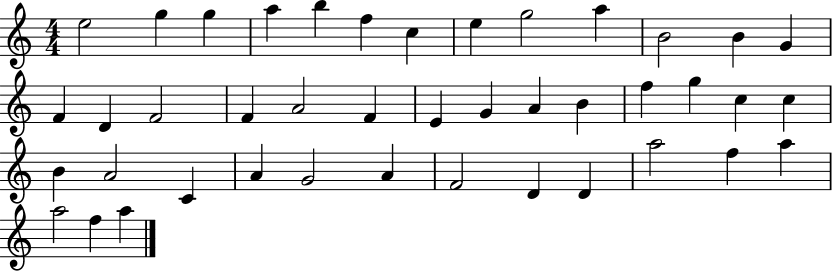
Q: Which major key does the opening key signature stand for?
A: C major